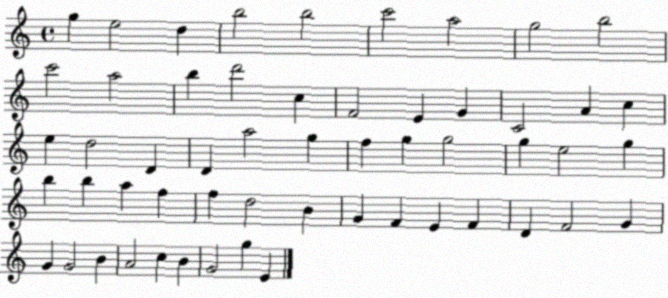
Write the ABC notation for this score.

X:1
T:
M:C
L:1/8
K:C
g2 e4 d2 | b4 b4 | c'4 a4 | g4 b4 |
c'4 a4 | b2 d'4 c2 | F4 E2 G2 | C4 A2 c2 |
e2 d4 D2 | D2 a4 g2 | f2 g2 g4 | g2 e4 g2 |
b2 b2 a2 f2 | f2 d4 B2 | G2 F2 E2 F2 | D2 F4 G2 |
G2 G4 B2 | A4 c2 B2 | G4 g2 E2 |]